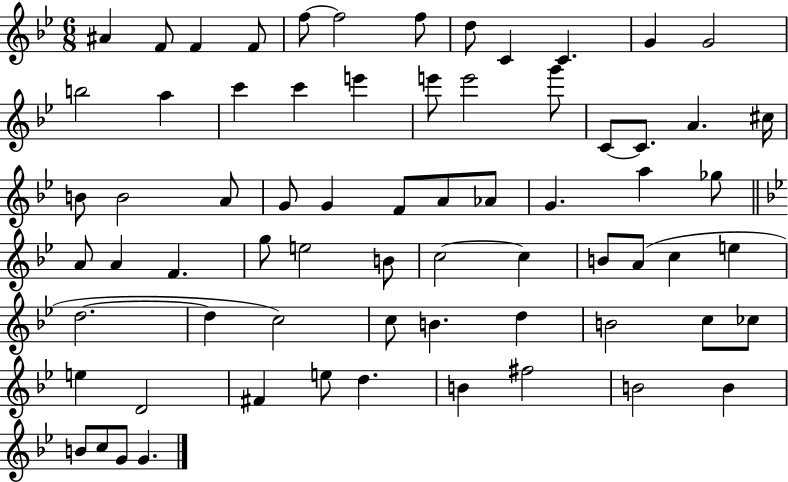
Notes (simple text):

A#4/q F4/e F4/q F4/e F5/e F5/h F5/e D5/e C4/q C4/q. G4/q G4/h B5/h A5/q C6/q C6/q E6/q E6/e E6/h G6/e C4/e C4/e. A4/q. C#5/s B4/e B4/h A4/e G4/e G4/q F4/e A4/e Ab4/e G4/q. A5/q Gb5/e A4/e A4/q F4/q. G5/e E5/h B4/e C5/h C5/q B4/e A4/e C5/q E5/q D5/h. D5/q C5/h C5/e B4/q. D5/q B4/h C5/e Cb5/e E5/q D4/h F#4/q E5/e D5/q. B4/q F#5/h B4/h B4/q B4/e C5/e G4/e G4/q.